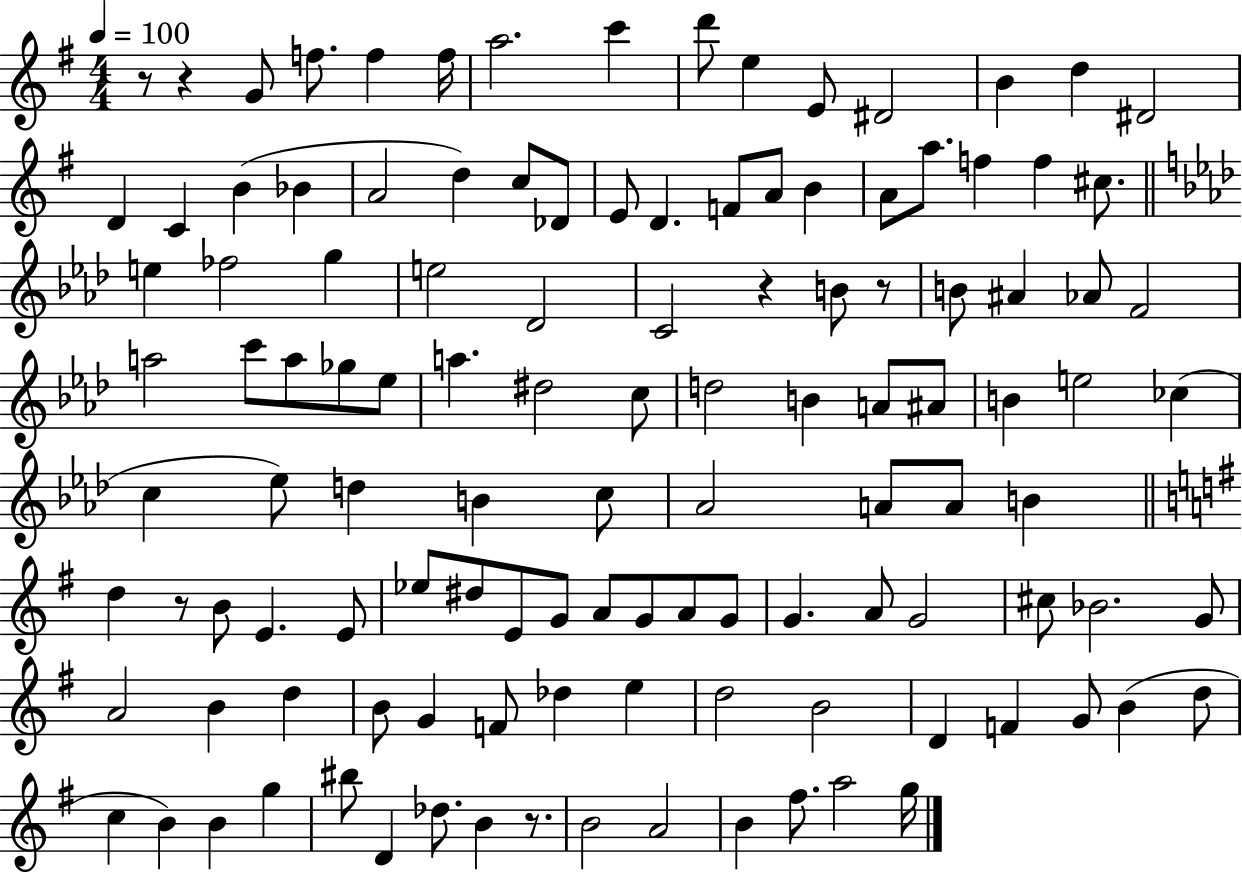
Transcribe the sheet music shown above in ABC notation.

X:1
T:
M:4/4
L:1/8
Q:1/4=100
K:G
z z2 G =f3/2 =f2 =f/2 | a6 c'2 | d' e2 E ^D4 | B2 d2 ^D4 |
D2 C2 (B2 _B2 | A4 d2) c _D | E D3 =F A B2 | A a3/2 =f2 =f2 ^c3/2 ||
K:Fm
=e2 _f4 g2 | =e4 D4 | C4 z2 =B z | =B ^A2 _A F4 |
=a4 c' =a _g e | =a3 ^d4 c | =d4 =B2 =A ^A | =B2 =e4 (_c2 |
c2 e) =d2 =B2 c | A4 =A =A =B2 ||
K:G
d2 z B E3 E | _e ^d =E G A G A G | G3 A G4 | ^c _B6 G |
A4 B2 d2 | B G2 =F _d2 e2 | d4 B4 | D2 =F2 G (B2 d |
c2 B2) B2 g2 | ^b D2 _d3/2 =B2 z3/2 | B4 A4 | B2 f3/2 a4 g/2 |]